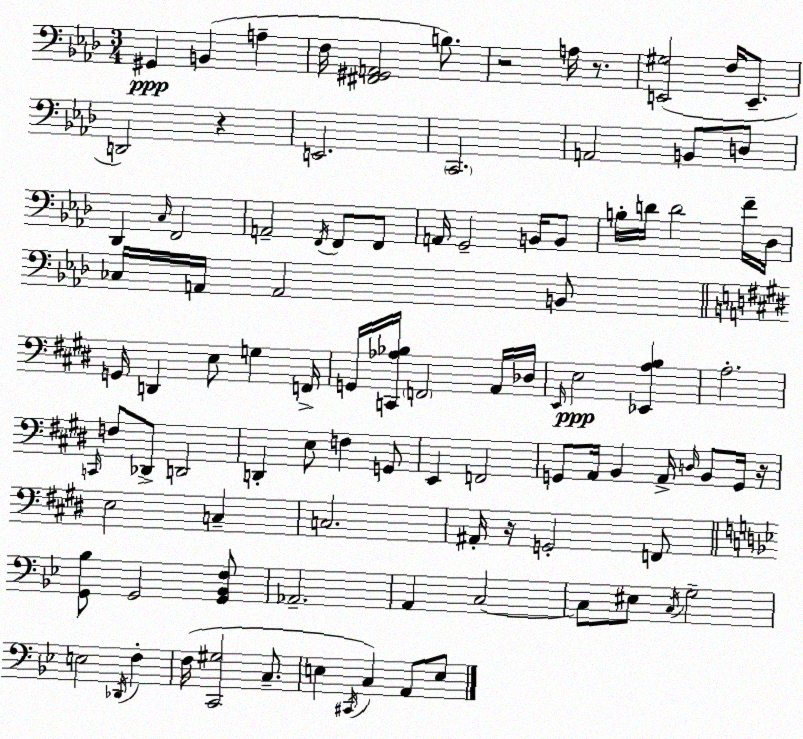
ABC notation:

X:1
T:
M:3/4
L:1/8
K:Fm clef=bass
!ppp!^G,,2 (=B,,2 !tenuto!=A,2 | F,/2 [^F,,^G,,=A,,]4 =B,3/2) | z4 =A,/2 z3/2 | ([=E,,^G,]4 F,/2 !tenuto!=E,,3/2 |
=D,,4) z2 | =E,,6 | C,,6 | =A,,4 =B,, =D, |
D,,2 {C,/2} F,,4 | !tenuto!=A,,4 {/F,,/2} F,, F,, | =A,,/2 !tenuto!G,,4 =B,,/2 =B,, | .=B,/2 =D/2 =D4 !tenuto!F/2 _D,/2 |
_C,/2 =A,,/2 =A,,4 =B,, ||
K:E clef=bass
=G,,/2 =D,,2 E, =G,2 !accent!=F,,/2 | =G,,/2 [=C,,_A,_B,]/2 =F,,4 =A,,/2 _D,/2 | {E,,/2} !ppp!E,4 [_E,,A,B,]2 | .A,6 |
{=C,,/2} =F, !accent!_D,, =D,,4 | .=D,,2 E, =F,2 =G,, | E,,2 =F,,4 | =G,, A,,/2 B,,2 !accent!A,,/2 {=D,/2} B,, =G,,/2 z/2 |
E,4 !tenuto!=C,2 | =C,6 | .^A,,/2 z/2 .=G,,4 =F,, ||
K:Bb clef=bass
[G,,B,] G,,4 [G,,B,,F,] | !tenuto!_A,,6 | A,,2 C,4- | C, ^E, {/C,/2} !tenuto!G,4 |
=E,4 {/_D,,/2} .F,2 | (F,/2 [C,,^G,]4 !tenuto!C,3/2 | =E,2 {/^C,,/2} =C,2) A,, =E, |]